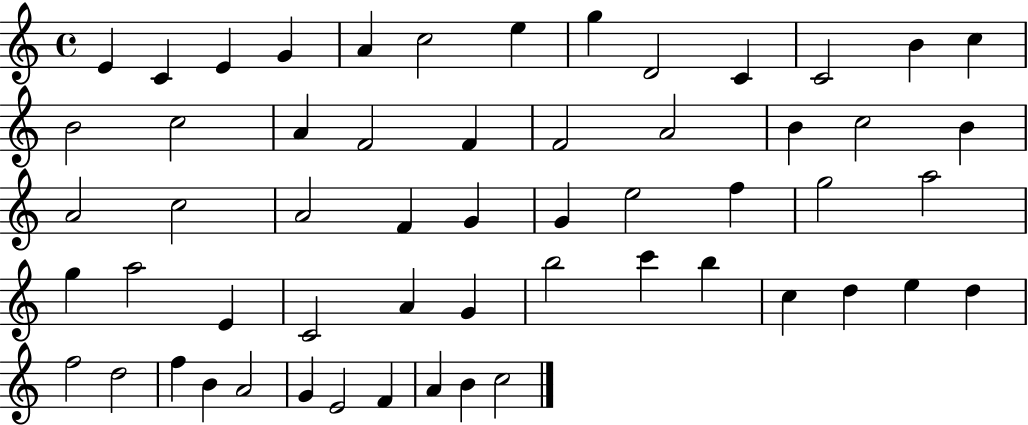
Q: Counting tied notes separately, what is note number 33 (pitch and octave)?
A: A5